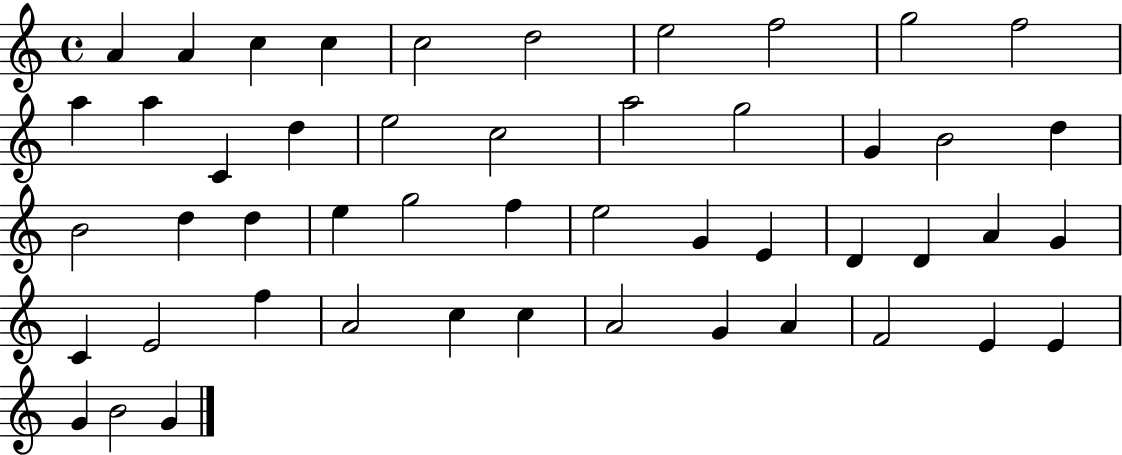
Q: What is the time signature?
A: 4/4